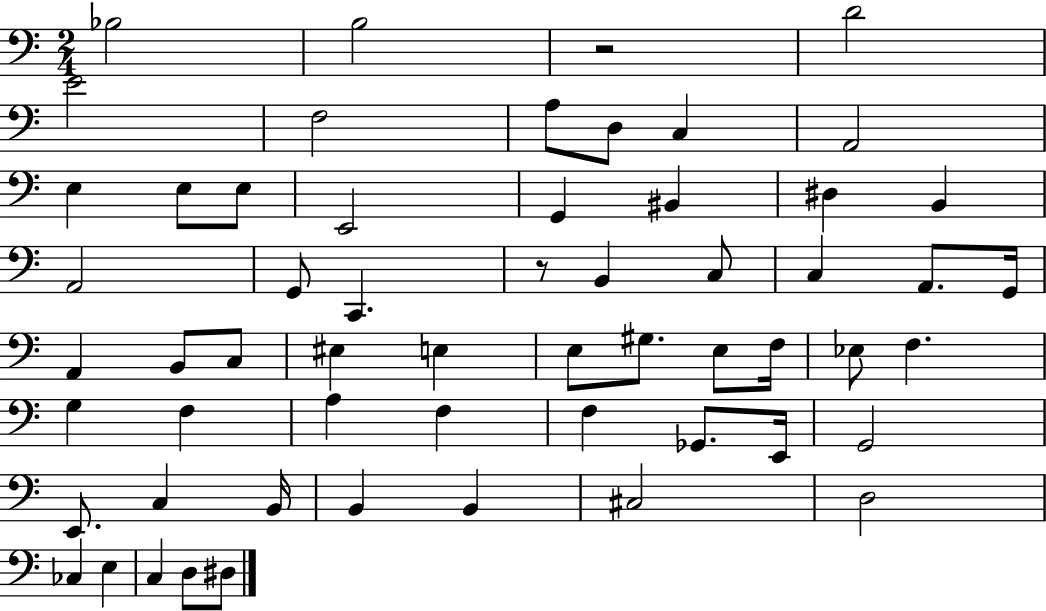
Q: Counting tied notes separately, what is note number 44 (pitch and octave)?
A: G2